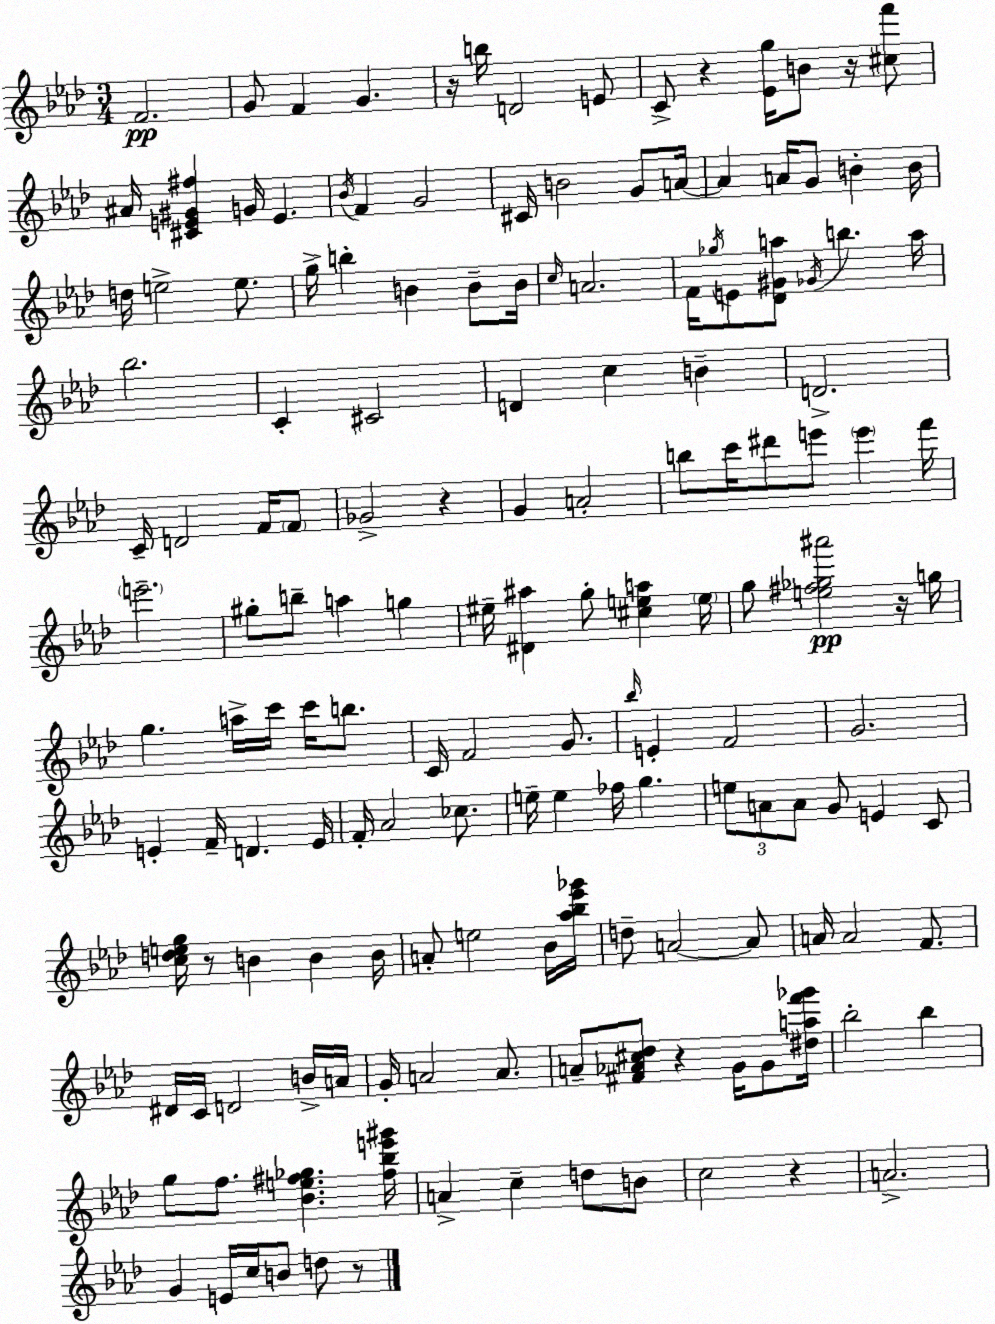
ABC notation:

X:1
T:
M:3/4
L:1/8
K:Fm
!pp!F6 | G F2 G3 | z/2 =b/2 =D4 =E | !accent!C z2 [Eg]/2 =B z/2 [^cf'] |
^A/2 [^C=E^G^f]2 =G/2 =E3 | {/B/2} F2 G4 | ^C/2 =B4 G =A/2- | =A2 =A/2 G .=B2 =B/2 |
=d/2 !accent!=e4 =e3/2 | !accent!g/2 .=b2 =B2 !tenuto!=B =B/2 | {c/2} =A6 | F/2 {/_g/2} =E [D^G=a] {/_G/2} =b3 =a/2 |
b6 | .C2 ^C4 | =D2 c2 !tenuto!=B2 | !accent!=D6 |
!tenuto!C/2 =D4 F/2 F | !accent!_G4 z2 | G2 .=A4 | =b c'/2 ^d' =e' =e'2 f'/2 |
!tenuto!=e'6 | .^g !tenuto!=b =a2 =g2 | !tenuto!^e/2 [^D^a]2 .g [^c=e=a]2 =e/2 | g !pp![=e^f_g^a']4 z/2 =g/2 |
g3 !accent!=a/2 c'/2 c'/2 =b3/2 | C/2 F4 G3/2 | {b/2} .=E2 F4 | G6 |
.=E2 !tenuto!F/2 =D3 =E/2 | .F/2 A4 _c3/2 | !tenuto!=e/2 =e2 _f/2 g3 | (3=e =A =A G =E2 C |
[c=d=eg]/2 z =B2 =B2 =B/2 | .=A =e4 B/2 [_ab_e'_g']/2 | !tenuto!=d =A4- =A | =A/2 =A4 F3/2 |
^D/2 C/2 =D4 !accent!=B/2 =A/2 | .G/2 =A4 =A3/2 | !tenuto!=A [^F_A^cd] z2 G/2 G [^d=a=f'_g']/2 | .b4 b2 |
g f3/2 [B=e^f_g]3 [^fb=e'^g']/2 | !accent!=A2 !tenuto!c2 =d =B | c4 z2 | !accent!=A6 |
G2 =E/2 c/2 =B =d z |]